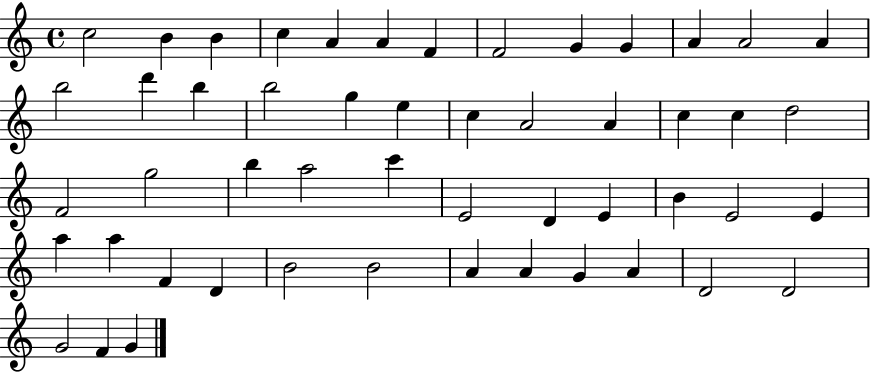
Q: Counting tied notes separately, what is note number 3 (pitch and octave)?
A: B4